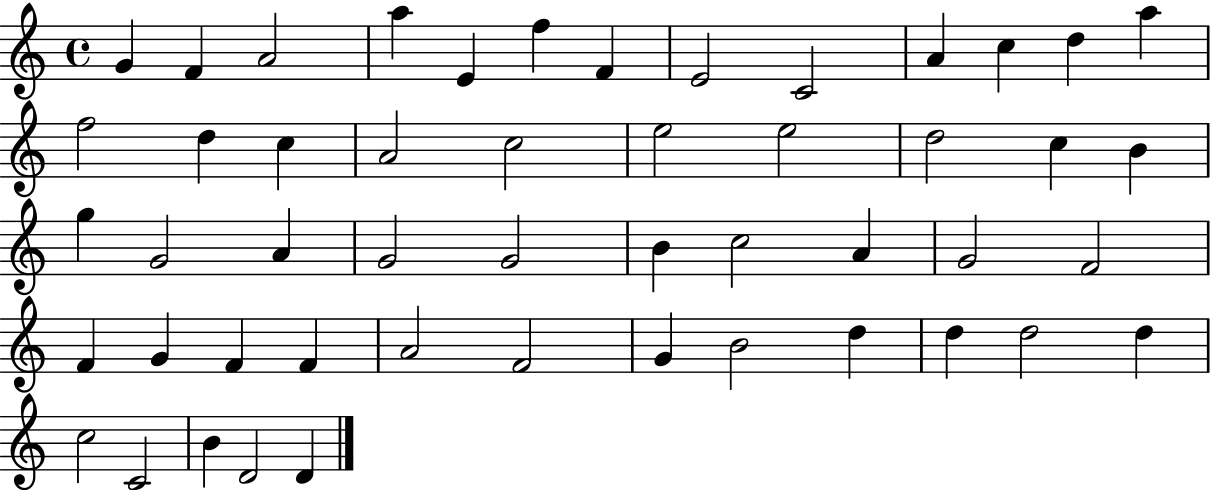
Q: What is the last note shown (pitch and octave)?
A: D4